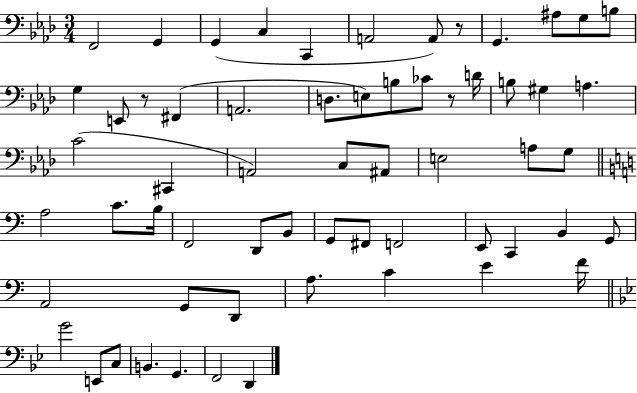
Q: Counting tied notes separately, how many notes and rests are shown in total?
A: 61